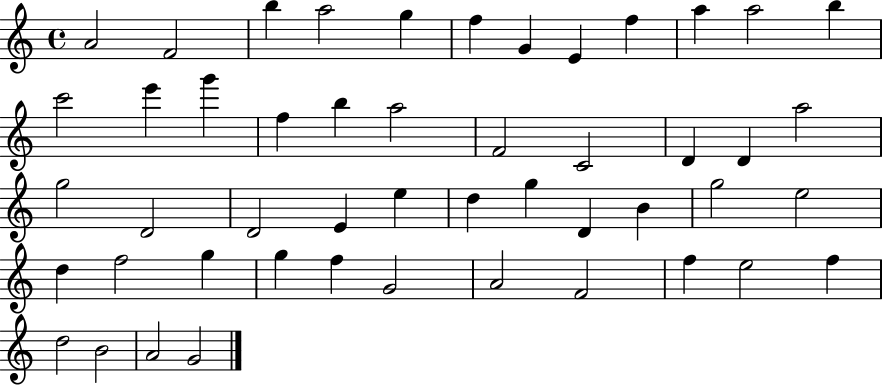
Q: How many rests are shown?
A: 0